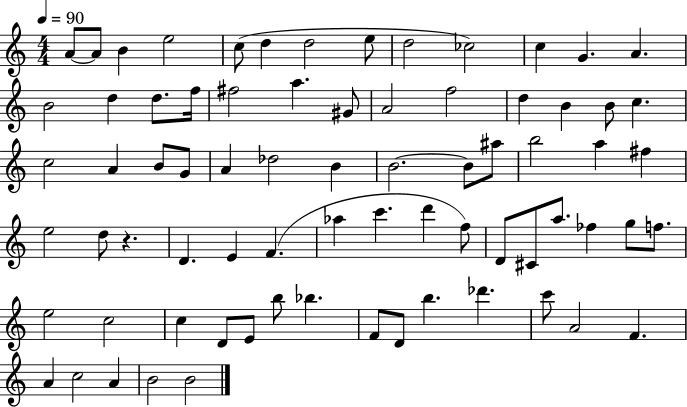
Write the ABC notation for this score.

X:1
T:
M:4/4
L:1/8
Q:1/4=90
K:C
A- A B2 e4 | (c d2 d4 e | d4 _c4) | c2 G3 A3 |
B4 d2 d3/2 f/2 | ^f4 a3 ^G | A4 f4 | d2 B2 B c3 |
c4 A2 B G | A2 _d4 B2 | B6- B ^a | b4 a2 ^f2 |
e4 d z3 | D3 E2 (F3 | _a2 c'3 d'2 f) | D ^C a3/2 _f2 g =f3/2 |
e4 c4 | c2 D E b _b3 | F D b3 _d'3 | c' A4 F3 |
A2 c4 A2 | B4 B4 |]